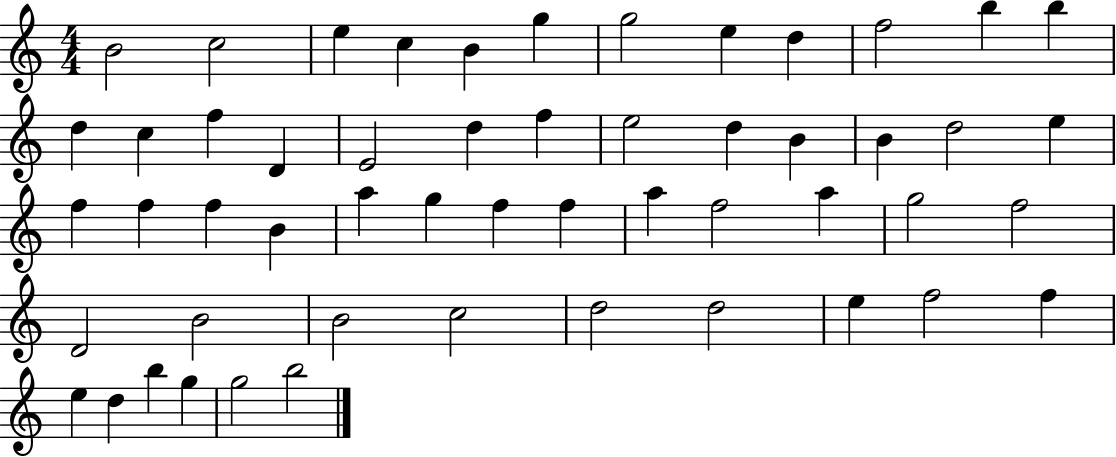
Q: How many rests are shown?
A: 0